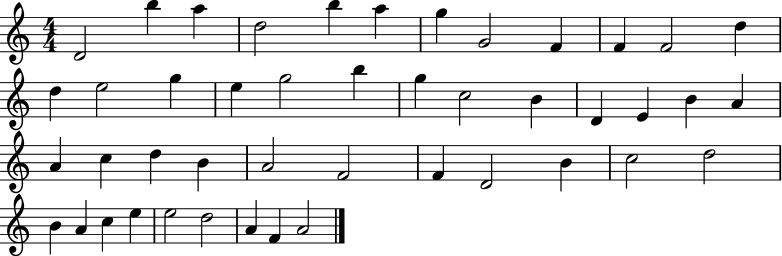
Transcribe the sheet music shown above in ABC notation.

X:1
T:
M:4/4
L:1/8
K:C
D4 b2 a2 | d4 b2 a2 | g2 G4 F2 | F2 F4 d2 |
d2 e4 g2 | e2 g4 b2 | g2 c4 B2 | D2 E2 B2 A2 |
A2 c2 d2 B2 | A4 F4 | F2 D4 B2 | c4 d4 |
B2 A2 c2 e2 | e4 d4 | A2 F2 A4 |]